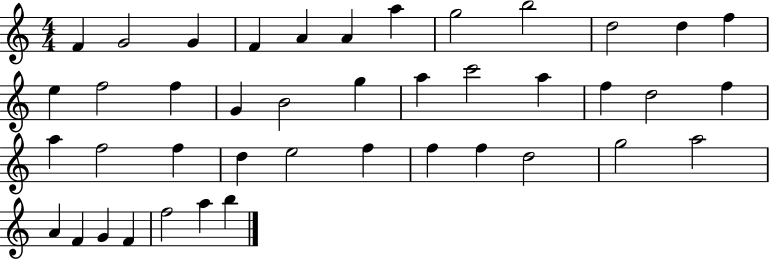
X:1
T:
M:4/4
L:1/8
K:C
F2 G4 G2 | F2 A2 A2 a2 | g4 b4 | d4 d2 f2 |
e2 f4 f2 | G2 B4 g2 | a2 c'4 a2 | f2 d4 f2 |
a2 f4 f2 | d2 e4 f2 | f2 f2 d4 | g4 a4 |
A2 F2 G2 F2 | f4 a2 b2 |]